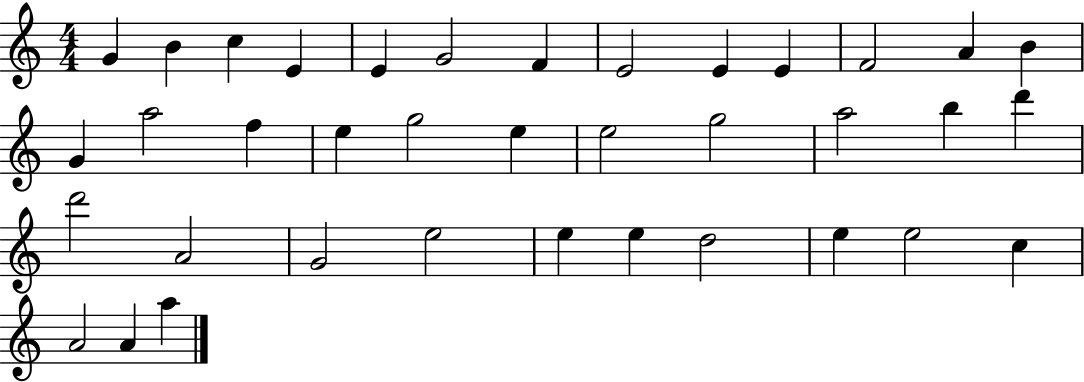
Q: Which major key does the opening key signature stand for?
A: C major